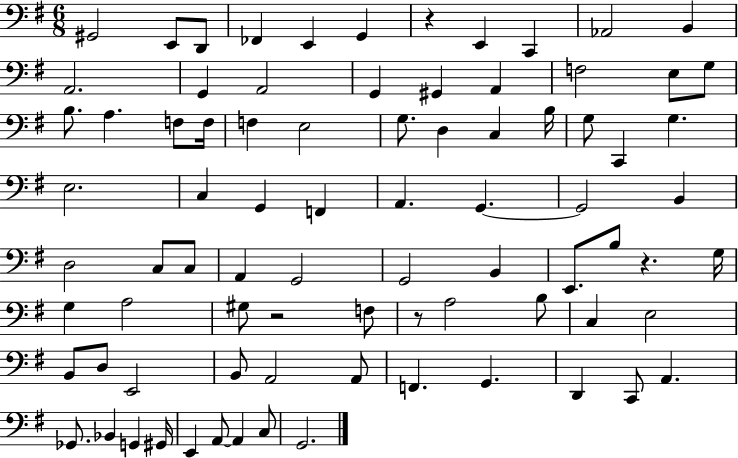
{
  \clef bass
  \numericTimeSignature
  \time 6/8
  \key g \major
  gis,2 e,8 d,8 | fes,4 e,4 g,4 | r4 e,4 c,4 | aes,2 b,4 | \break a,2. | g,4 a,2 | g,4 gis,4 a,4 | f2 e8 g8 | \break b8. a4. f8 f16 | f4 e2 | g8. d4 c4 b16 | g8 c,4 g4. | \break e2. | c4 g,4 f,4 | a,4. g,4.~ | g,2 b,4 | \break d2 c8 c8 | a,4 g,2 | g,2 b,4 | e,8. b8 r4. g16 | \break g4 a2 | gis8 r2 f8 | r8 a2 b8 | c4 e2 | \break b,8 d8 e,2 | b,8 a,2 a,8 | f,4. g,4. | d,4 c,8 a,4. | \break ges,8. bes,4 g,4 gis,16 | e,4 a,8~ a,4 c8 | g,2. | \bar "|."
}